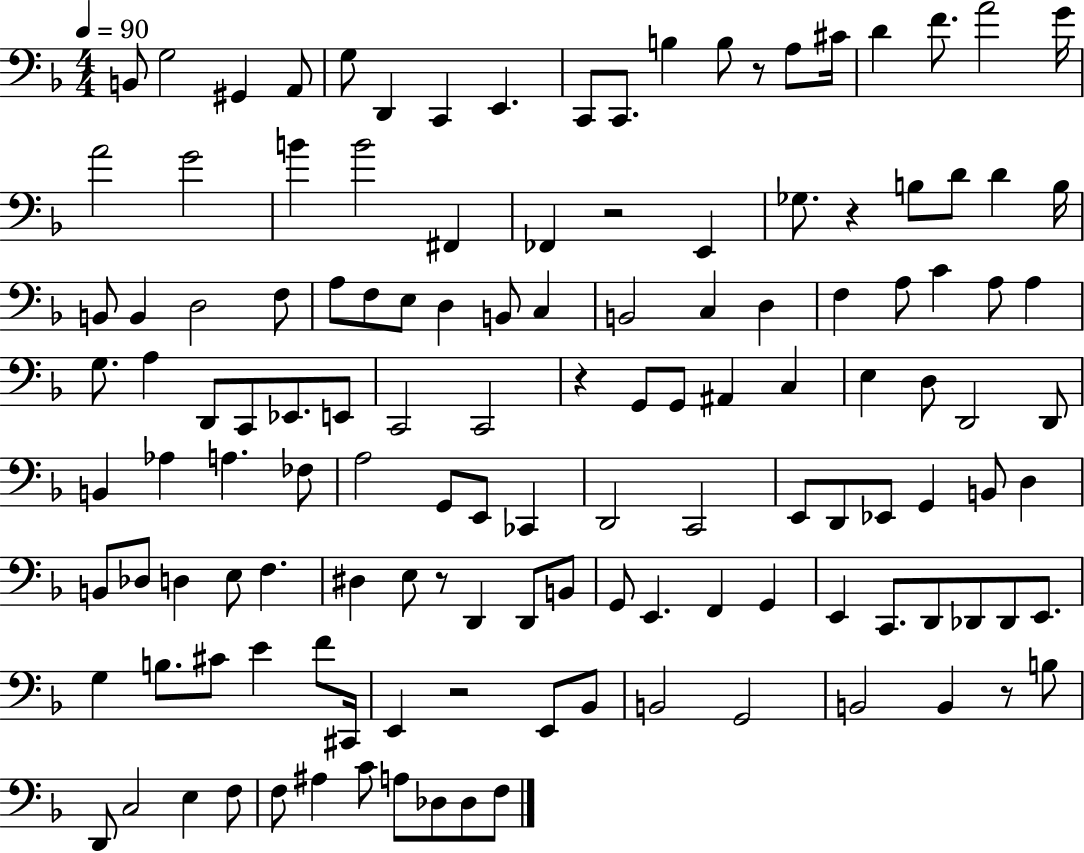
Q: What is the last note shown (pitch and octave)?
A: F3